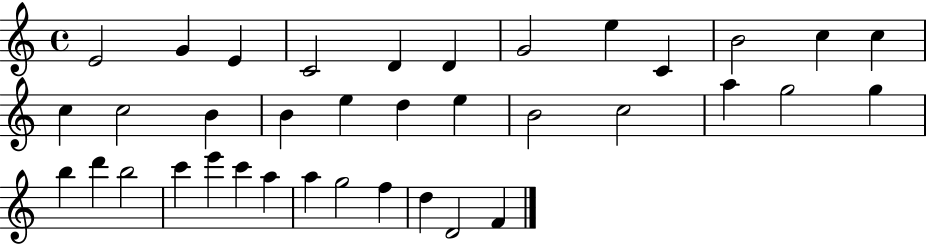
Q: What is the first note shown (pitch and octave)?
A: E4